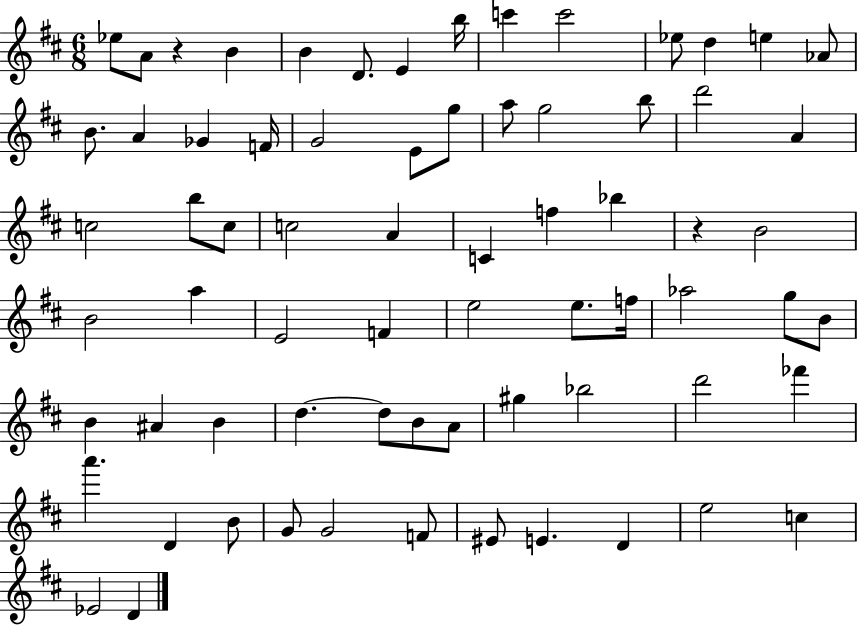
X:1
T:
M:6/8
L:1/8
K:D
_e A z2 B2 | B2 D3/2 E2 b/2 | =c'2 =c'4 | _e d2 =e2 _A |
B3/2 A2 _G2 =F/2 | G4 E g | a g4 b | d'4 A2 |
=c4 b =c | =c4 A2 | =C2 =f2 _b2 | z2 B4 |
B4 a2 | E4 =F2 | e4 e3/2 =f/2 | _a4 g B |
B2 ^A2 B2 | d3- d B A | ^g2 _b4 | d'4 _f'2 |
a'3 D2 B | G G4 =F | ^E =E3 D2 | e4 =c2 |
_E4 D2 |]